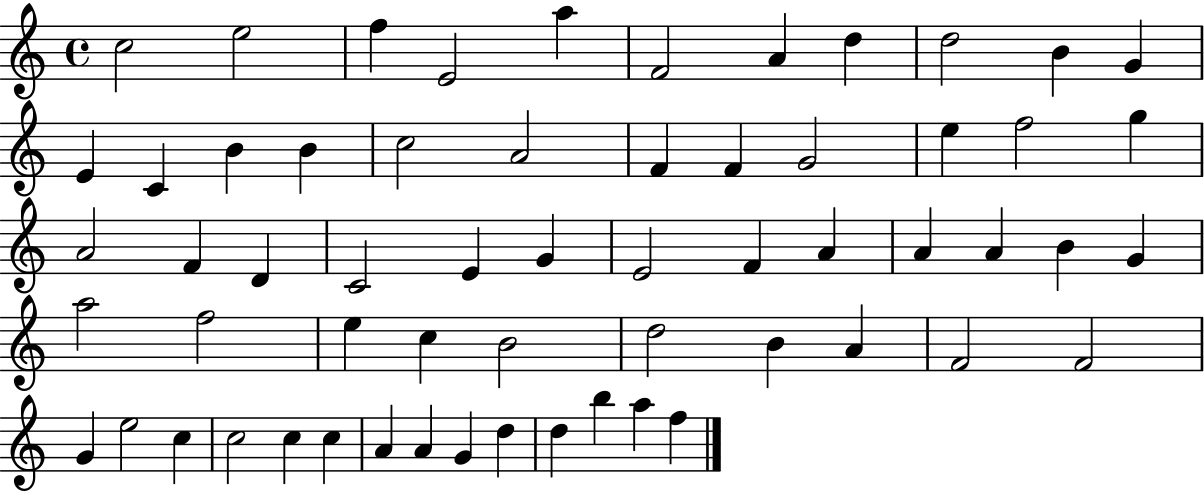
C5/h E5/h F5/q E4/h A5/q F4/h A4/q D5/q D5/h B4/q G4/q E4/q C4/q B4/q B4/q C5/h A4/h F4/q F4/q G4/h E5/q F5/h G5/q A4/h F4/q D4/q C4/h E4/q G4/q E4/h F4/q A4/q A4/q A4/q B4/q G4/q A5/h F5/h E5/q C5/q B4/h D5/h B4/q A4/q F4/h F4/h G4/q E5/h C5/q C5/h C5/q C5/q A4/q A4/q G4/q D5/q D5/q B5/q A5/q F5/q